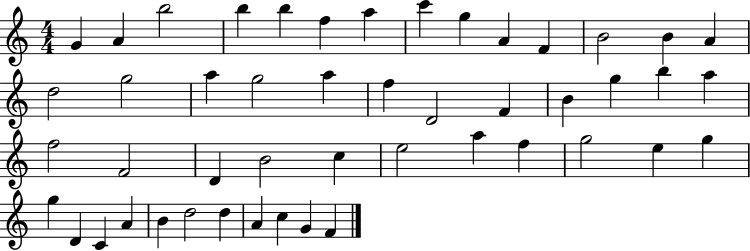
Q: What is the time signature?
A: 4/4